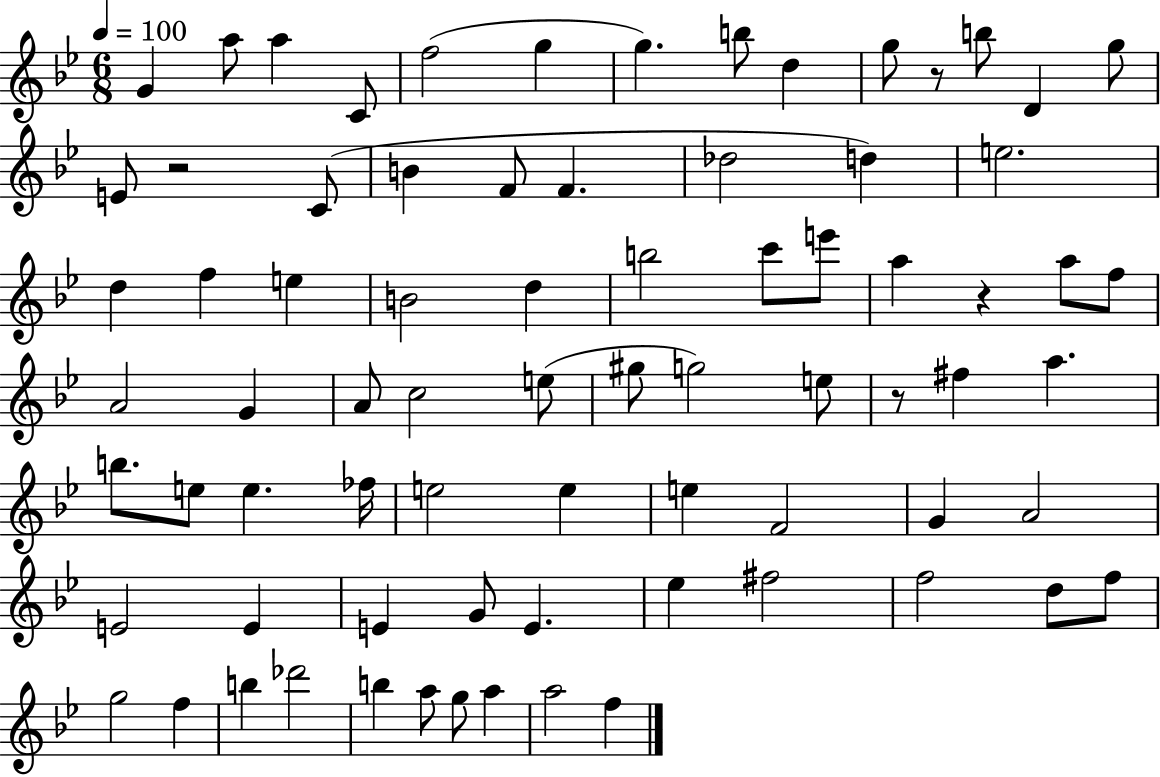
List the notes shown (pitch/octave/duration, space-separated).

G4/q A5/e A5/q C4/e F5/h G5/q G5/q. B5/e D5/q G5/e R/e B5/e D4/q G5/e E4/e R/h C4/e B4/q F4/e F4/q. Db5/h D5/q E5/h. D5/q F5/q E5/q B4/h D5/q B5/h C6/e E6/e A5/q R/q A5/e F5/e A4/h G4/q A4/e C5/h E5/e G#5/e G5/h E5/e R/e F#5/q A5/q. B5/e. E5/e E5/q. Fb5/s E5/h E5/q E5/q F4/h G4/q A4/h E4/h E4/q E4/q G4/e E4/q. Eb5/q F#5/h F5/h D5/e F5/e G5/h F5/q B5/q Db6/h B5/q A5/e G5/e A5/q A5/h F5/q